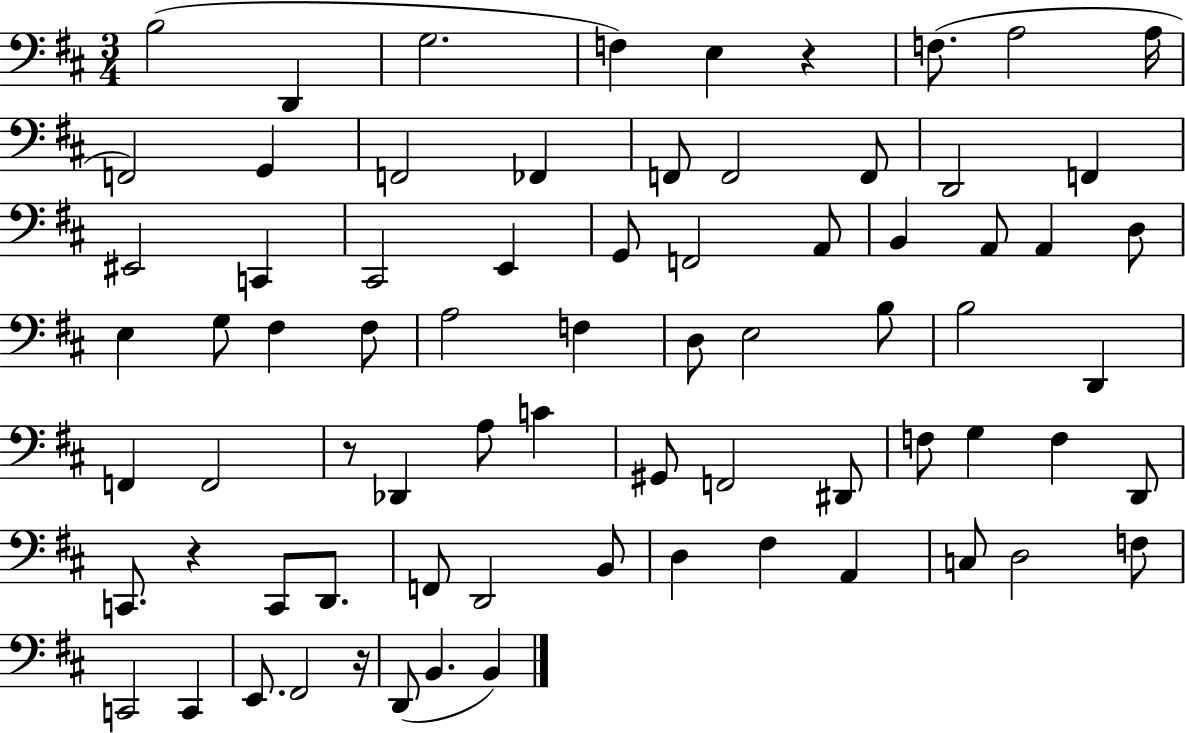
X:1
T:
M:3/4
L:1/8
K:D clef=bass
(B,4 D,,2 | G,6 | =F,2) E,2 z2 | (=F,3/2 A,4 A,/2 |
=F,,4) G,,2 | =F,,4 _F,,2 | =F,, =F,,4 =F,, | D,,4 =F,,2 |
^E,,4 =C,,2 | C,,4 E,,2 | G,, =F,,4 A,, | B,,2 A,, A,,2 D, |
E,2 G, F,2 F, | A,4 =F,2 | D, E,4 B, | B,4 D,,2 |
=F,,2 =F,,4 | z _D,,2 A, =C2 | ^G,, =F,,4 ^D,, | =F, G,2 =F,2 D,, |
=C,,3/2 z2 =C,, D,,3/2 | =F,, D,,4 B,, | D,2 F,2 A,,2 | =C, D,4 =F, |
=C,,4 =C,,2 | E,,3/2 F,,4 z/2 | (D,, B,,3 B,,2) |]